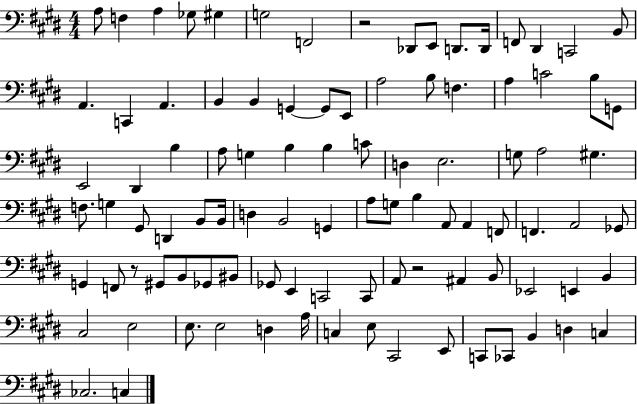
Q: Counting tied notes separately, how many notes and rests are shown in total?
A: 97